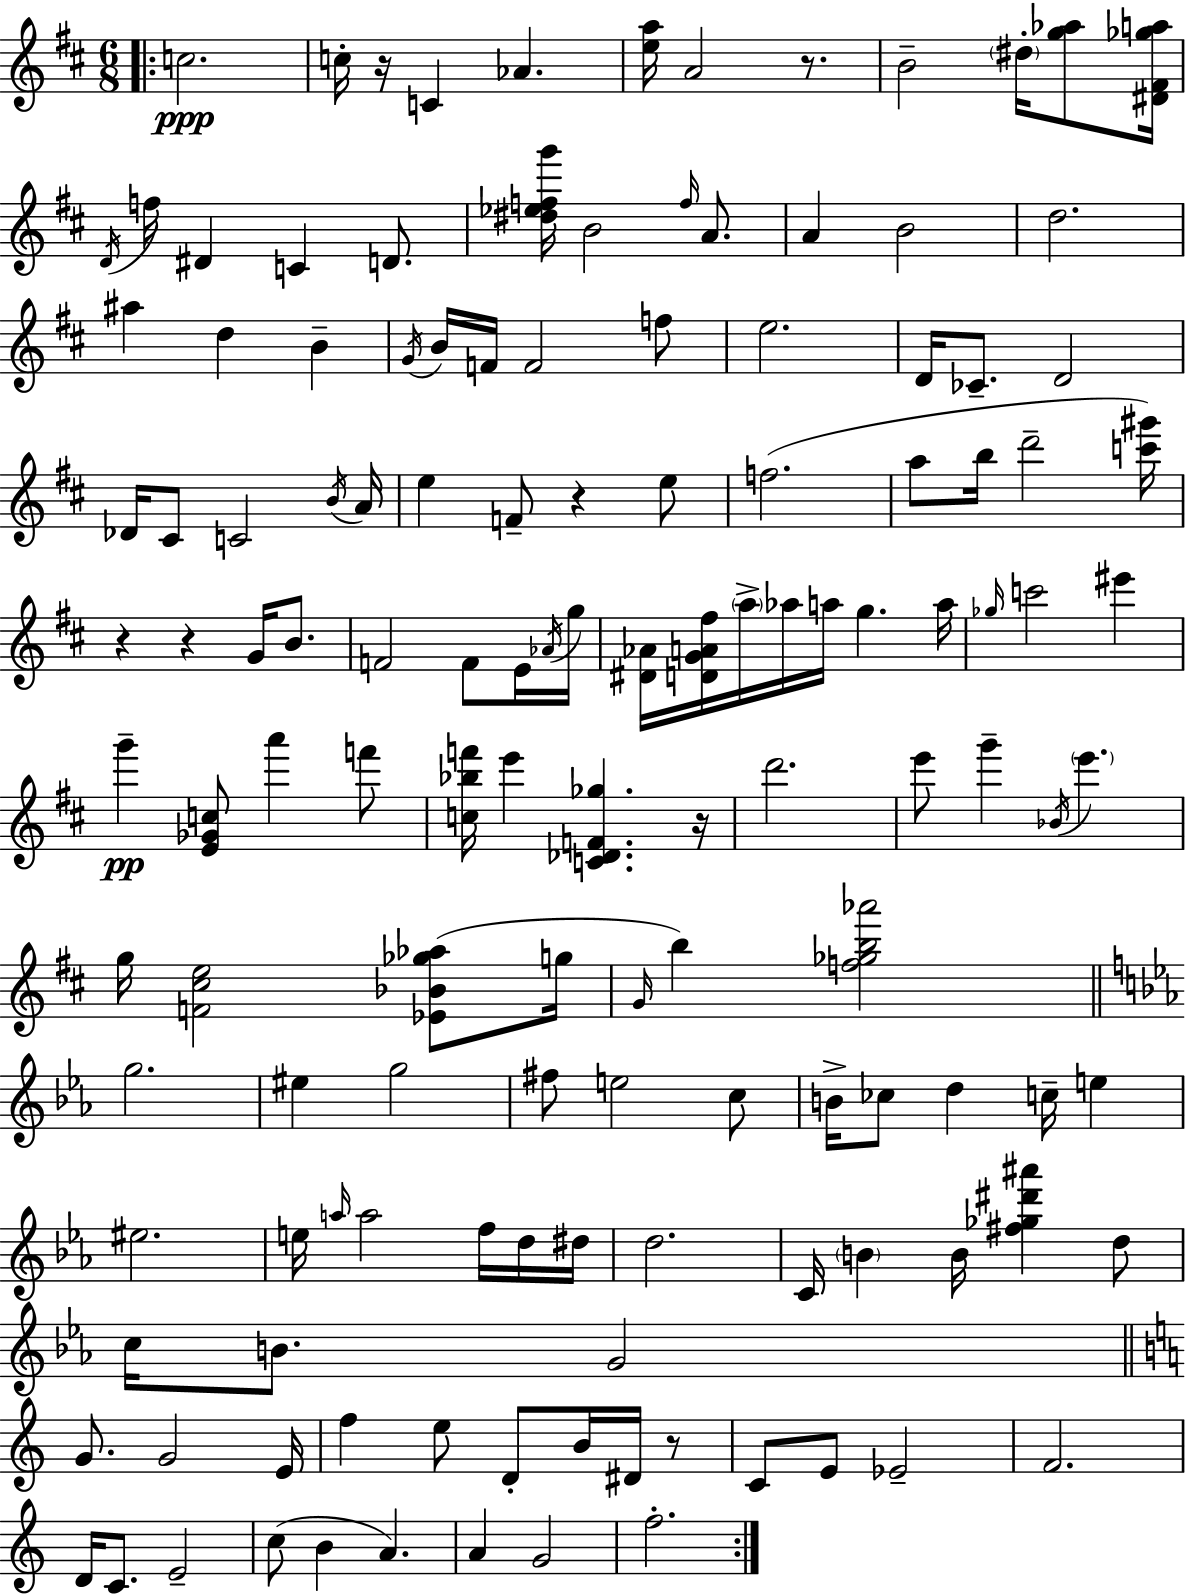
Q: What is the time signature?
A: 6/8